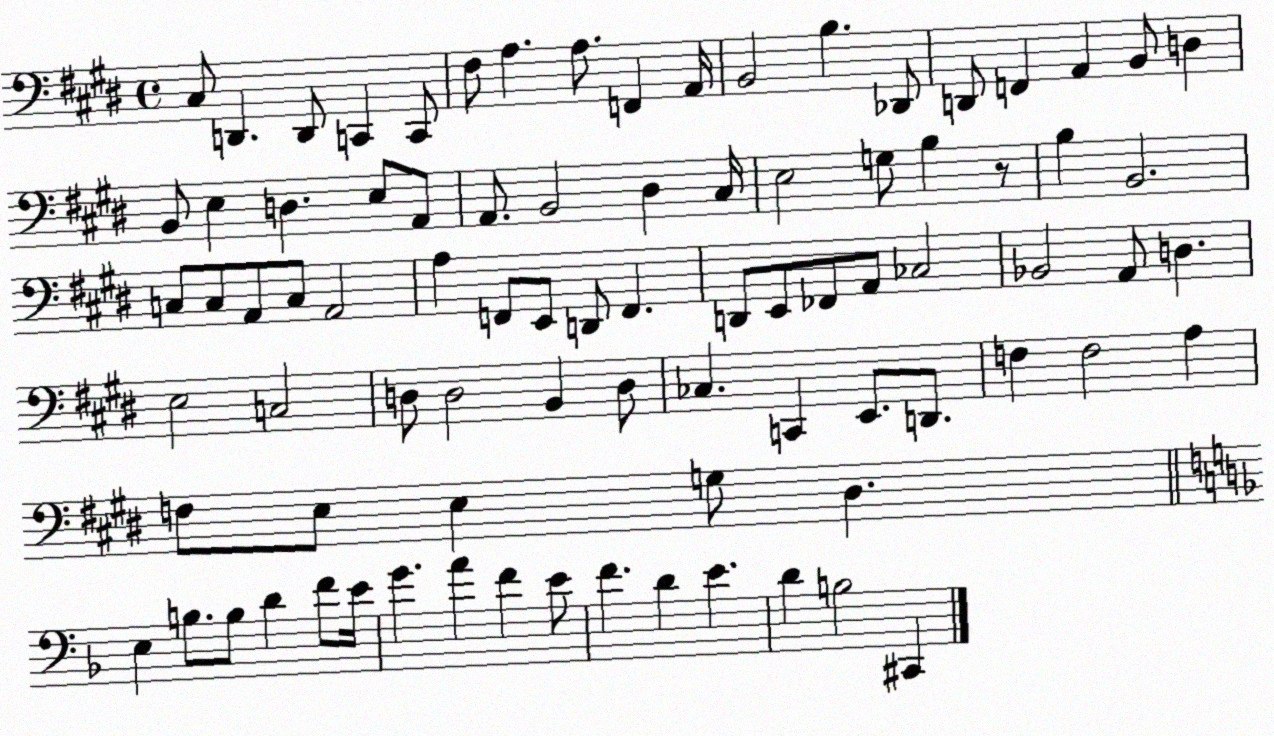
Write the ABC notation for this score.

X:1
T:
M:C
L:1/8
K:E clef=bass
C, =D,,3 =D,, =C,,2 =C,, | F, A,3 A,3/2 =F,,2 A,,/2 | B,,4 B,3 _D,, | =D,, =F,,2 A,,2 B,, =D,2 |
B,, E,2 =D,3 E, A,, | A,,3/2 B,,4 D,2 C,/2 | E,4 =G, B,2 z | B,2 B,,6 |
=C, =C, A,, =C, A,,4 | A,2 =F,, E,, =D,, =F,,3 | =D,, E,, _F,, A,, _C,4 | _B,,4 A,, =D,3 |
E,4 =C,4 | =D, =D,4 B,,2 =D, | _C,3 =C,,2 E,,3/2 =D,,3/2 | =F,2 =F,4 A,2 |
=F, E, E,2 =G, D,3 ||
K:Dm clef=bass
E,2 =B,3/2 =B, D2 F E/2 | G3 A2 F2 E | F3 D2 E3 | D2 =B,4 ^C,,2 |]